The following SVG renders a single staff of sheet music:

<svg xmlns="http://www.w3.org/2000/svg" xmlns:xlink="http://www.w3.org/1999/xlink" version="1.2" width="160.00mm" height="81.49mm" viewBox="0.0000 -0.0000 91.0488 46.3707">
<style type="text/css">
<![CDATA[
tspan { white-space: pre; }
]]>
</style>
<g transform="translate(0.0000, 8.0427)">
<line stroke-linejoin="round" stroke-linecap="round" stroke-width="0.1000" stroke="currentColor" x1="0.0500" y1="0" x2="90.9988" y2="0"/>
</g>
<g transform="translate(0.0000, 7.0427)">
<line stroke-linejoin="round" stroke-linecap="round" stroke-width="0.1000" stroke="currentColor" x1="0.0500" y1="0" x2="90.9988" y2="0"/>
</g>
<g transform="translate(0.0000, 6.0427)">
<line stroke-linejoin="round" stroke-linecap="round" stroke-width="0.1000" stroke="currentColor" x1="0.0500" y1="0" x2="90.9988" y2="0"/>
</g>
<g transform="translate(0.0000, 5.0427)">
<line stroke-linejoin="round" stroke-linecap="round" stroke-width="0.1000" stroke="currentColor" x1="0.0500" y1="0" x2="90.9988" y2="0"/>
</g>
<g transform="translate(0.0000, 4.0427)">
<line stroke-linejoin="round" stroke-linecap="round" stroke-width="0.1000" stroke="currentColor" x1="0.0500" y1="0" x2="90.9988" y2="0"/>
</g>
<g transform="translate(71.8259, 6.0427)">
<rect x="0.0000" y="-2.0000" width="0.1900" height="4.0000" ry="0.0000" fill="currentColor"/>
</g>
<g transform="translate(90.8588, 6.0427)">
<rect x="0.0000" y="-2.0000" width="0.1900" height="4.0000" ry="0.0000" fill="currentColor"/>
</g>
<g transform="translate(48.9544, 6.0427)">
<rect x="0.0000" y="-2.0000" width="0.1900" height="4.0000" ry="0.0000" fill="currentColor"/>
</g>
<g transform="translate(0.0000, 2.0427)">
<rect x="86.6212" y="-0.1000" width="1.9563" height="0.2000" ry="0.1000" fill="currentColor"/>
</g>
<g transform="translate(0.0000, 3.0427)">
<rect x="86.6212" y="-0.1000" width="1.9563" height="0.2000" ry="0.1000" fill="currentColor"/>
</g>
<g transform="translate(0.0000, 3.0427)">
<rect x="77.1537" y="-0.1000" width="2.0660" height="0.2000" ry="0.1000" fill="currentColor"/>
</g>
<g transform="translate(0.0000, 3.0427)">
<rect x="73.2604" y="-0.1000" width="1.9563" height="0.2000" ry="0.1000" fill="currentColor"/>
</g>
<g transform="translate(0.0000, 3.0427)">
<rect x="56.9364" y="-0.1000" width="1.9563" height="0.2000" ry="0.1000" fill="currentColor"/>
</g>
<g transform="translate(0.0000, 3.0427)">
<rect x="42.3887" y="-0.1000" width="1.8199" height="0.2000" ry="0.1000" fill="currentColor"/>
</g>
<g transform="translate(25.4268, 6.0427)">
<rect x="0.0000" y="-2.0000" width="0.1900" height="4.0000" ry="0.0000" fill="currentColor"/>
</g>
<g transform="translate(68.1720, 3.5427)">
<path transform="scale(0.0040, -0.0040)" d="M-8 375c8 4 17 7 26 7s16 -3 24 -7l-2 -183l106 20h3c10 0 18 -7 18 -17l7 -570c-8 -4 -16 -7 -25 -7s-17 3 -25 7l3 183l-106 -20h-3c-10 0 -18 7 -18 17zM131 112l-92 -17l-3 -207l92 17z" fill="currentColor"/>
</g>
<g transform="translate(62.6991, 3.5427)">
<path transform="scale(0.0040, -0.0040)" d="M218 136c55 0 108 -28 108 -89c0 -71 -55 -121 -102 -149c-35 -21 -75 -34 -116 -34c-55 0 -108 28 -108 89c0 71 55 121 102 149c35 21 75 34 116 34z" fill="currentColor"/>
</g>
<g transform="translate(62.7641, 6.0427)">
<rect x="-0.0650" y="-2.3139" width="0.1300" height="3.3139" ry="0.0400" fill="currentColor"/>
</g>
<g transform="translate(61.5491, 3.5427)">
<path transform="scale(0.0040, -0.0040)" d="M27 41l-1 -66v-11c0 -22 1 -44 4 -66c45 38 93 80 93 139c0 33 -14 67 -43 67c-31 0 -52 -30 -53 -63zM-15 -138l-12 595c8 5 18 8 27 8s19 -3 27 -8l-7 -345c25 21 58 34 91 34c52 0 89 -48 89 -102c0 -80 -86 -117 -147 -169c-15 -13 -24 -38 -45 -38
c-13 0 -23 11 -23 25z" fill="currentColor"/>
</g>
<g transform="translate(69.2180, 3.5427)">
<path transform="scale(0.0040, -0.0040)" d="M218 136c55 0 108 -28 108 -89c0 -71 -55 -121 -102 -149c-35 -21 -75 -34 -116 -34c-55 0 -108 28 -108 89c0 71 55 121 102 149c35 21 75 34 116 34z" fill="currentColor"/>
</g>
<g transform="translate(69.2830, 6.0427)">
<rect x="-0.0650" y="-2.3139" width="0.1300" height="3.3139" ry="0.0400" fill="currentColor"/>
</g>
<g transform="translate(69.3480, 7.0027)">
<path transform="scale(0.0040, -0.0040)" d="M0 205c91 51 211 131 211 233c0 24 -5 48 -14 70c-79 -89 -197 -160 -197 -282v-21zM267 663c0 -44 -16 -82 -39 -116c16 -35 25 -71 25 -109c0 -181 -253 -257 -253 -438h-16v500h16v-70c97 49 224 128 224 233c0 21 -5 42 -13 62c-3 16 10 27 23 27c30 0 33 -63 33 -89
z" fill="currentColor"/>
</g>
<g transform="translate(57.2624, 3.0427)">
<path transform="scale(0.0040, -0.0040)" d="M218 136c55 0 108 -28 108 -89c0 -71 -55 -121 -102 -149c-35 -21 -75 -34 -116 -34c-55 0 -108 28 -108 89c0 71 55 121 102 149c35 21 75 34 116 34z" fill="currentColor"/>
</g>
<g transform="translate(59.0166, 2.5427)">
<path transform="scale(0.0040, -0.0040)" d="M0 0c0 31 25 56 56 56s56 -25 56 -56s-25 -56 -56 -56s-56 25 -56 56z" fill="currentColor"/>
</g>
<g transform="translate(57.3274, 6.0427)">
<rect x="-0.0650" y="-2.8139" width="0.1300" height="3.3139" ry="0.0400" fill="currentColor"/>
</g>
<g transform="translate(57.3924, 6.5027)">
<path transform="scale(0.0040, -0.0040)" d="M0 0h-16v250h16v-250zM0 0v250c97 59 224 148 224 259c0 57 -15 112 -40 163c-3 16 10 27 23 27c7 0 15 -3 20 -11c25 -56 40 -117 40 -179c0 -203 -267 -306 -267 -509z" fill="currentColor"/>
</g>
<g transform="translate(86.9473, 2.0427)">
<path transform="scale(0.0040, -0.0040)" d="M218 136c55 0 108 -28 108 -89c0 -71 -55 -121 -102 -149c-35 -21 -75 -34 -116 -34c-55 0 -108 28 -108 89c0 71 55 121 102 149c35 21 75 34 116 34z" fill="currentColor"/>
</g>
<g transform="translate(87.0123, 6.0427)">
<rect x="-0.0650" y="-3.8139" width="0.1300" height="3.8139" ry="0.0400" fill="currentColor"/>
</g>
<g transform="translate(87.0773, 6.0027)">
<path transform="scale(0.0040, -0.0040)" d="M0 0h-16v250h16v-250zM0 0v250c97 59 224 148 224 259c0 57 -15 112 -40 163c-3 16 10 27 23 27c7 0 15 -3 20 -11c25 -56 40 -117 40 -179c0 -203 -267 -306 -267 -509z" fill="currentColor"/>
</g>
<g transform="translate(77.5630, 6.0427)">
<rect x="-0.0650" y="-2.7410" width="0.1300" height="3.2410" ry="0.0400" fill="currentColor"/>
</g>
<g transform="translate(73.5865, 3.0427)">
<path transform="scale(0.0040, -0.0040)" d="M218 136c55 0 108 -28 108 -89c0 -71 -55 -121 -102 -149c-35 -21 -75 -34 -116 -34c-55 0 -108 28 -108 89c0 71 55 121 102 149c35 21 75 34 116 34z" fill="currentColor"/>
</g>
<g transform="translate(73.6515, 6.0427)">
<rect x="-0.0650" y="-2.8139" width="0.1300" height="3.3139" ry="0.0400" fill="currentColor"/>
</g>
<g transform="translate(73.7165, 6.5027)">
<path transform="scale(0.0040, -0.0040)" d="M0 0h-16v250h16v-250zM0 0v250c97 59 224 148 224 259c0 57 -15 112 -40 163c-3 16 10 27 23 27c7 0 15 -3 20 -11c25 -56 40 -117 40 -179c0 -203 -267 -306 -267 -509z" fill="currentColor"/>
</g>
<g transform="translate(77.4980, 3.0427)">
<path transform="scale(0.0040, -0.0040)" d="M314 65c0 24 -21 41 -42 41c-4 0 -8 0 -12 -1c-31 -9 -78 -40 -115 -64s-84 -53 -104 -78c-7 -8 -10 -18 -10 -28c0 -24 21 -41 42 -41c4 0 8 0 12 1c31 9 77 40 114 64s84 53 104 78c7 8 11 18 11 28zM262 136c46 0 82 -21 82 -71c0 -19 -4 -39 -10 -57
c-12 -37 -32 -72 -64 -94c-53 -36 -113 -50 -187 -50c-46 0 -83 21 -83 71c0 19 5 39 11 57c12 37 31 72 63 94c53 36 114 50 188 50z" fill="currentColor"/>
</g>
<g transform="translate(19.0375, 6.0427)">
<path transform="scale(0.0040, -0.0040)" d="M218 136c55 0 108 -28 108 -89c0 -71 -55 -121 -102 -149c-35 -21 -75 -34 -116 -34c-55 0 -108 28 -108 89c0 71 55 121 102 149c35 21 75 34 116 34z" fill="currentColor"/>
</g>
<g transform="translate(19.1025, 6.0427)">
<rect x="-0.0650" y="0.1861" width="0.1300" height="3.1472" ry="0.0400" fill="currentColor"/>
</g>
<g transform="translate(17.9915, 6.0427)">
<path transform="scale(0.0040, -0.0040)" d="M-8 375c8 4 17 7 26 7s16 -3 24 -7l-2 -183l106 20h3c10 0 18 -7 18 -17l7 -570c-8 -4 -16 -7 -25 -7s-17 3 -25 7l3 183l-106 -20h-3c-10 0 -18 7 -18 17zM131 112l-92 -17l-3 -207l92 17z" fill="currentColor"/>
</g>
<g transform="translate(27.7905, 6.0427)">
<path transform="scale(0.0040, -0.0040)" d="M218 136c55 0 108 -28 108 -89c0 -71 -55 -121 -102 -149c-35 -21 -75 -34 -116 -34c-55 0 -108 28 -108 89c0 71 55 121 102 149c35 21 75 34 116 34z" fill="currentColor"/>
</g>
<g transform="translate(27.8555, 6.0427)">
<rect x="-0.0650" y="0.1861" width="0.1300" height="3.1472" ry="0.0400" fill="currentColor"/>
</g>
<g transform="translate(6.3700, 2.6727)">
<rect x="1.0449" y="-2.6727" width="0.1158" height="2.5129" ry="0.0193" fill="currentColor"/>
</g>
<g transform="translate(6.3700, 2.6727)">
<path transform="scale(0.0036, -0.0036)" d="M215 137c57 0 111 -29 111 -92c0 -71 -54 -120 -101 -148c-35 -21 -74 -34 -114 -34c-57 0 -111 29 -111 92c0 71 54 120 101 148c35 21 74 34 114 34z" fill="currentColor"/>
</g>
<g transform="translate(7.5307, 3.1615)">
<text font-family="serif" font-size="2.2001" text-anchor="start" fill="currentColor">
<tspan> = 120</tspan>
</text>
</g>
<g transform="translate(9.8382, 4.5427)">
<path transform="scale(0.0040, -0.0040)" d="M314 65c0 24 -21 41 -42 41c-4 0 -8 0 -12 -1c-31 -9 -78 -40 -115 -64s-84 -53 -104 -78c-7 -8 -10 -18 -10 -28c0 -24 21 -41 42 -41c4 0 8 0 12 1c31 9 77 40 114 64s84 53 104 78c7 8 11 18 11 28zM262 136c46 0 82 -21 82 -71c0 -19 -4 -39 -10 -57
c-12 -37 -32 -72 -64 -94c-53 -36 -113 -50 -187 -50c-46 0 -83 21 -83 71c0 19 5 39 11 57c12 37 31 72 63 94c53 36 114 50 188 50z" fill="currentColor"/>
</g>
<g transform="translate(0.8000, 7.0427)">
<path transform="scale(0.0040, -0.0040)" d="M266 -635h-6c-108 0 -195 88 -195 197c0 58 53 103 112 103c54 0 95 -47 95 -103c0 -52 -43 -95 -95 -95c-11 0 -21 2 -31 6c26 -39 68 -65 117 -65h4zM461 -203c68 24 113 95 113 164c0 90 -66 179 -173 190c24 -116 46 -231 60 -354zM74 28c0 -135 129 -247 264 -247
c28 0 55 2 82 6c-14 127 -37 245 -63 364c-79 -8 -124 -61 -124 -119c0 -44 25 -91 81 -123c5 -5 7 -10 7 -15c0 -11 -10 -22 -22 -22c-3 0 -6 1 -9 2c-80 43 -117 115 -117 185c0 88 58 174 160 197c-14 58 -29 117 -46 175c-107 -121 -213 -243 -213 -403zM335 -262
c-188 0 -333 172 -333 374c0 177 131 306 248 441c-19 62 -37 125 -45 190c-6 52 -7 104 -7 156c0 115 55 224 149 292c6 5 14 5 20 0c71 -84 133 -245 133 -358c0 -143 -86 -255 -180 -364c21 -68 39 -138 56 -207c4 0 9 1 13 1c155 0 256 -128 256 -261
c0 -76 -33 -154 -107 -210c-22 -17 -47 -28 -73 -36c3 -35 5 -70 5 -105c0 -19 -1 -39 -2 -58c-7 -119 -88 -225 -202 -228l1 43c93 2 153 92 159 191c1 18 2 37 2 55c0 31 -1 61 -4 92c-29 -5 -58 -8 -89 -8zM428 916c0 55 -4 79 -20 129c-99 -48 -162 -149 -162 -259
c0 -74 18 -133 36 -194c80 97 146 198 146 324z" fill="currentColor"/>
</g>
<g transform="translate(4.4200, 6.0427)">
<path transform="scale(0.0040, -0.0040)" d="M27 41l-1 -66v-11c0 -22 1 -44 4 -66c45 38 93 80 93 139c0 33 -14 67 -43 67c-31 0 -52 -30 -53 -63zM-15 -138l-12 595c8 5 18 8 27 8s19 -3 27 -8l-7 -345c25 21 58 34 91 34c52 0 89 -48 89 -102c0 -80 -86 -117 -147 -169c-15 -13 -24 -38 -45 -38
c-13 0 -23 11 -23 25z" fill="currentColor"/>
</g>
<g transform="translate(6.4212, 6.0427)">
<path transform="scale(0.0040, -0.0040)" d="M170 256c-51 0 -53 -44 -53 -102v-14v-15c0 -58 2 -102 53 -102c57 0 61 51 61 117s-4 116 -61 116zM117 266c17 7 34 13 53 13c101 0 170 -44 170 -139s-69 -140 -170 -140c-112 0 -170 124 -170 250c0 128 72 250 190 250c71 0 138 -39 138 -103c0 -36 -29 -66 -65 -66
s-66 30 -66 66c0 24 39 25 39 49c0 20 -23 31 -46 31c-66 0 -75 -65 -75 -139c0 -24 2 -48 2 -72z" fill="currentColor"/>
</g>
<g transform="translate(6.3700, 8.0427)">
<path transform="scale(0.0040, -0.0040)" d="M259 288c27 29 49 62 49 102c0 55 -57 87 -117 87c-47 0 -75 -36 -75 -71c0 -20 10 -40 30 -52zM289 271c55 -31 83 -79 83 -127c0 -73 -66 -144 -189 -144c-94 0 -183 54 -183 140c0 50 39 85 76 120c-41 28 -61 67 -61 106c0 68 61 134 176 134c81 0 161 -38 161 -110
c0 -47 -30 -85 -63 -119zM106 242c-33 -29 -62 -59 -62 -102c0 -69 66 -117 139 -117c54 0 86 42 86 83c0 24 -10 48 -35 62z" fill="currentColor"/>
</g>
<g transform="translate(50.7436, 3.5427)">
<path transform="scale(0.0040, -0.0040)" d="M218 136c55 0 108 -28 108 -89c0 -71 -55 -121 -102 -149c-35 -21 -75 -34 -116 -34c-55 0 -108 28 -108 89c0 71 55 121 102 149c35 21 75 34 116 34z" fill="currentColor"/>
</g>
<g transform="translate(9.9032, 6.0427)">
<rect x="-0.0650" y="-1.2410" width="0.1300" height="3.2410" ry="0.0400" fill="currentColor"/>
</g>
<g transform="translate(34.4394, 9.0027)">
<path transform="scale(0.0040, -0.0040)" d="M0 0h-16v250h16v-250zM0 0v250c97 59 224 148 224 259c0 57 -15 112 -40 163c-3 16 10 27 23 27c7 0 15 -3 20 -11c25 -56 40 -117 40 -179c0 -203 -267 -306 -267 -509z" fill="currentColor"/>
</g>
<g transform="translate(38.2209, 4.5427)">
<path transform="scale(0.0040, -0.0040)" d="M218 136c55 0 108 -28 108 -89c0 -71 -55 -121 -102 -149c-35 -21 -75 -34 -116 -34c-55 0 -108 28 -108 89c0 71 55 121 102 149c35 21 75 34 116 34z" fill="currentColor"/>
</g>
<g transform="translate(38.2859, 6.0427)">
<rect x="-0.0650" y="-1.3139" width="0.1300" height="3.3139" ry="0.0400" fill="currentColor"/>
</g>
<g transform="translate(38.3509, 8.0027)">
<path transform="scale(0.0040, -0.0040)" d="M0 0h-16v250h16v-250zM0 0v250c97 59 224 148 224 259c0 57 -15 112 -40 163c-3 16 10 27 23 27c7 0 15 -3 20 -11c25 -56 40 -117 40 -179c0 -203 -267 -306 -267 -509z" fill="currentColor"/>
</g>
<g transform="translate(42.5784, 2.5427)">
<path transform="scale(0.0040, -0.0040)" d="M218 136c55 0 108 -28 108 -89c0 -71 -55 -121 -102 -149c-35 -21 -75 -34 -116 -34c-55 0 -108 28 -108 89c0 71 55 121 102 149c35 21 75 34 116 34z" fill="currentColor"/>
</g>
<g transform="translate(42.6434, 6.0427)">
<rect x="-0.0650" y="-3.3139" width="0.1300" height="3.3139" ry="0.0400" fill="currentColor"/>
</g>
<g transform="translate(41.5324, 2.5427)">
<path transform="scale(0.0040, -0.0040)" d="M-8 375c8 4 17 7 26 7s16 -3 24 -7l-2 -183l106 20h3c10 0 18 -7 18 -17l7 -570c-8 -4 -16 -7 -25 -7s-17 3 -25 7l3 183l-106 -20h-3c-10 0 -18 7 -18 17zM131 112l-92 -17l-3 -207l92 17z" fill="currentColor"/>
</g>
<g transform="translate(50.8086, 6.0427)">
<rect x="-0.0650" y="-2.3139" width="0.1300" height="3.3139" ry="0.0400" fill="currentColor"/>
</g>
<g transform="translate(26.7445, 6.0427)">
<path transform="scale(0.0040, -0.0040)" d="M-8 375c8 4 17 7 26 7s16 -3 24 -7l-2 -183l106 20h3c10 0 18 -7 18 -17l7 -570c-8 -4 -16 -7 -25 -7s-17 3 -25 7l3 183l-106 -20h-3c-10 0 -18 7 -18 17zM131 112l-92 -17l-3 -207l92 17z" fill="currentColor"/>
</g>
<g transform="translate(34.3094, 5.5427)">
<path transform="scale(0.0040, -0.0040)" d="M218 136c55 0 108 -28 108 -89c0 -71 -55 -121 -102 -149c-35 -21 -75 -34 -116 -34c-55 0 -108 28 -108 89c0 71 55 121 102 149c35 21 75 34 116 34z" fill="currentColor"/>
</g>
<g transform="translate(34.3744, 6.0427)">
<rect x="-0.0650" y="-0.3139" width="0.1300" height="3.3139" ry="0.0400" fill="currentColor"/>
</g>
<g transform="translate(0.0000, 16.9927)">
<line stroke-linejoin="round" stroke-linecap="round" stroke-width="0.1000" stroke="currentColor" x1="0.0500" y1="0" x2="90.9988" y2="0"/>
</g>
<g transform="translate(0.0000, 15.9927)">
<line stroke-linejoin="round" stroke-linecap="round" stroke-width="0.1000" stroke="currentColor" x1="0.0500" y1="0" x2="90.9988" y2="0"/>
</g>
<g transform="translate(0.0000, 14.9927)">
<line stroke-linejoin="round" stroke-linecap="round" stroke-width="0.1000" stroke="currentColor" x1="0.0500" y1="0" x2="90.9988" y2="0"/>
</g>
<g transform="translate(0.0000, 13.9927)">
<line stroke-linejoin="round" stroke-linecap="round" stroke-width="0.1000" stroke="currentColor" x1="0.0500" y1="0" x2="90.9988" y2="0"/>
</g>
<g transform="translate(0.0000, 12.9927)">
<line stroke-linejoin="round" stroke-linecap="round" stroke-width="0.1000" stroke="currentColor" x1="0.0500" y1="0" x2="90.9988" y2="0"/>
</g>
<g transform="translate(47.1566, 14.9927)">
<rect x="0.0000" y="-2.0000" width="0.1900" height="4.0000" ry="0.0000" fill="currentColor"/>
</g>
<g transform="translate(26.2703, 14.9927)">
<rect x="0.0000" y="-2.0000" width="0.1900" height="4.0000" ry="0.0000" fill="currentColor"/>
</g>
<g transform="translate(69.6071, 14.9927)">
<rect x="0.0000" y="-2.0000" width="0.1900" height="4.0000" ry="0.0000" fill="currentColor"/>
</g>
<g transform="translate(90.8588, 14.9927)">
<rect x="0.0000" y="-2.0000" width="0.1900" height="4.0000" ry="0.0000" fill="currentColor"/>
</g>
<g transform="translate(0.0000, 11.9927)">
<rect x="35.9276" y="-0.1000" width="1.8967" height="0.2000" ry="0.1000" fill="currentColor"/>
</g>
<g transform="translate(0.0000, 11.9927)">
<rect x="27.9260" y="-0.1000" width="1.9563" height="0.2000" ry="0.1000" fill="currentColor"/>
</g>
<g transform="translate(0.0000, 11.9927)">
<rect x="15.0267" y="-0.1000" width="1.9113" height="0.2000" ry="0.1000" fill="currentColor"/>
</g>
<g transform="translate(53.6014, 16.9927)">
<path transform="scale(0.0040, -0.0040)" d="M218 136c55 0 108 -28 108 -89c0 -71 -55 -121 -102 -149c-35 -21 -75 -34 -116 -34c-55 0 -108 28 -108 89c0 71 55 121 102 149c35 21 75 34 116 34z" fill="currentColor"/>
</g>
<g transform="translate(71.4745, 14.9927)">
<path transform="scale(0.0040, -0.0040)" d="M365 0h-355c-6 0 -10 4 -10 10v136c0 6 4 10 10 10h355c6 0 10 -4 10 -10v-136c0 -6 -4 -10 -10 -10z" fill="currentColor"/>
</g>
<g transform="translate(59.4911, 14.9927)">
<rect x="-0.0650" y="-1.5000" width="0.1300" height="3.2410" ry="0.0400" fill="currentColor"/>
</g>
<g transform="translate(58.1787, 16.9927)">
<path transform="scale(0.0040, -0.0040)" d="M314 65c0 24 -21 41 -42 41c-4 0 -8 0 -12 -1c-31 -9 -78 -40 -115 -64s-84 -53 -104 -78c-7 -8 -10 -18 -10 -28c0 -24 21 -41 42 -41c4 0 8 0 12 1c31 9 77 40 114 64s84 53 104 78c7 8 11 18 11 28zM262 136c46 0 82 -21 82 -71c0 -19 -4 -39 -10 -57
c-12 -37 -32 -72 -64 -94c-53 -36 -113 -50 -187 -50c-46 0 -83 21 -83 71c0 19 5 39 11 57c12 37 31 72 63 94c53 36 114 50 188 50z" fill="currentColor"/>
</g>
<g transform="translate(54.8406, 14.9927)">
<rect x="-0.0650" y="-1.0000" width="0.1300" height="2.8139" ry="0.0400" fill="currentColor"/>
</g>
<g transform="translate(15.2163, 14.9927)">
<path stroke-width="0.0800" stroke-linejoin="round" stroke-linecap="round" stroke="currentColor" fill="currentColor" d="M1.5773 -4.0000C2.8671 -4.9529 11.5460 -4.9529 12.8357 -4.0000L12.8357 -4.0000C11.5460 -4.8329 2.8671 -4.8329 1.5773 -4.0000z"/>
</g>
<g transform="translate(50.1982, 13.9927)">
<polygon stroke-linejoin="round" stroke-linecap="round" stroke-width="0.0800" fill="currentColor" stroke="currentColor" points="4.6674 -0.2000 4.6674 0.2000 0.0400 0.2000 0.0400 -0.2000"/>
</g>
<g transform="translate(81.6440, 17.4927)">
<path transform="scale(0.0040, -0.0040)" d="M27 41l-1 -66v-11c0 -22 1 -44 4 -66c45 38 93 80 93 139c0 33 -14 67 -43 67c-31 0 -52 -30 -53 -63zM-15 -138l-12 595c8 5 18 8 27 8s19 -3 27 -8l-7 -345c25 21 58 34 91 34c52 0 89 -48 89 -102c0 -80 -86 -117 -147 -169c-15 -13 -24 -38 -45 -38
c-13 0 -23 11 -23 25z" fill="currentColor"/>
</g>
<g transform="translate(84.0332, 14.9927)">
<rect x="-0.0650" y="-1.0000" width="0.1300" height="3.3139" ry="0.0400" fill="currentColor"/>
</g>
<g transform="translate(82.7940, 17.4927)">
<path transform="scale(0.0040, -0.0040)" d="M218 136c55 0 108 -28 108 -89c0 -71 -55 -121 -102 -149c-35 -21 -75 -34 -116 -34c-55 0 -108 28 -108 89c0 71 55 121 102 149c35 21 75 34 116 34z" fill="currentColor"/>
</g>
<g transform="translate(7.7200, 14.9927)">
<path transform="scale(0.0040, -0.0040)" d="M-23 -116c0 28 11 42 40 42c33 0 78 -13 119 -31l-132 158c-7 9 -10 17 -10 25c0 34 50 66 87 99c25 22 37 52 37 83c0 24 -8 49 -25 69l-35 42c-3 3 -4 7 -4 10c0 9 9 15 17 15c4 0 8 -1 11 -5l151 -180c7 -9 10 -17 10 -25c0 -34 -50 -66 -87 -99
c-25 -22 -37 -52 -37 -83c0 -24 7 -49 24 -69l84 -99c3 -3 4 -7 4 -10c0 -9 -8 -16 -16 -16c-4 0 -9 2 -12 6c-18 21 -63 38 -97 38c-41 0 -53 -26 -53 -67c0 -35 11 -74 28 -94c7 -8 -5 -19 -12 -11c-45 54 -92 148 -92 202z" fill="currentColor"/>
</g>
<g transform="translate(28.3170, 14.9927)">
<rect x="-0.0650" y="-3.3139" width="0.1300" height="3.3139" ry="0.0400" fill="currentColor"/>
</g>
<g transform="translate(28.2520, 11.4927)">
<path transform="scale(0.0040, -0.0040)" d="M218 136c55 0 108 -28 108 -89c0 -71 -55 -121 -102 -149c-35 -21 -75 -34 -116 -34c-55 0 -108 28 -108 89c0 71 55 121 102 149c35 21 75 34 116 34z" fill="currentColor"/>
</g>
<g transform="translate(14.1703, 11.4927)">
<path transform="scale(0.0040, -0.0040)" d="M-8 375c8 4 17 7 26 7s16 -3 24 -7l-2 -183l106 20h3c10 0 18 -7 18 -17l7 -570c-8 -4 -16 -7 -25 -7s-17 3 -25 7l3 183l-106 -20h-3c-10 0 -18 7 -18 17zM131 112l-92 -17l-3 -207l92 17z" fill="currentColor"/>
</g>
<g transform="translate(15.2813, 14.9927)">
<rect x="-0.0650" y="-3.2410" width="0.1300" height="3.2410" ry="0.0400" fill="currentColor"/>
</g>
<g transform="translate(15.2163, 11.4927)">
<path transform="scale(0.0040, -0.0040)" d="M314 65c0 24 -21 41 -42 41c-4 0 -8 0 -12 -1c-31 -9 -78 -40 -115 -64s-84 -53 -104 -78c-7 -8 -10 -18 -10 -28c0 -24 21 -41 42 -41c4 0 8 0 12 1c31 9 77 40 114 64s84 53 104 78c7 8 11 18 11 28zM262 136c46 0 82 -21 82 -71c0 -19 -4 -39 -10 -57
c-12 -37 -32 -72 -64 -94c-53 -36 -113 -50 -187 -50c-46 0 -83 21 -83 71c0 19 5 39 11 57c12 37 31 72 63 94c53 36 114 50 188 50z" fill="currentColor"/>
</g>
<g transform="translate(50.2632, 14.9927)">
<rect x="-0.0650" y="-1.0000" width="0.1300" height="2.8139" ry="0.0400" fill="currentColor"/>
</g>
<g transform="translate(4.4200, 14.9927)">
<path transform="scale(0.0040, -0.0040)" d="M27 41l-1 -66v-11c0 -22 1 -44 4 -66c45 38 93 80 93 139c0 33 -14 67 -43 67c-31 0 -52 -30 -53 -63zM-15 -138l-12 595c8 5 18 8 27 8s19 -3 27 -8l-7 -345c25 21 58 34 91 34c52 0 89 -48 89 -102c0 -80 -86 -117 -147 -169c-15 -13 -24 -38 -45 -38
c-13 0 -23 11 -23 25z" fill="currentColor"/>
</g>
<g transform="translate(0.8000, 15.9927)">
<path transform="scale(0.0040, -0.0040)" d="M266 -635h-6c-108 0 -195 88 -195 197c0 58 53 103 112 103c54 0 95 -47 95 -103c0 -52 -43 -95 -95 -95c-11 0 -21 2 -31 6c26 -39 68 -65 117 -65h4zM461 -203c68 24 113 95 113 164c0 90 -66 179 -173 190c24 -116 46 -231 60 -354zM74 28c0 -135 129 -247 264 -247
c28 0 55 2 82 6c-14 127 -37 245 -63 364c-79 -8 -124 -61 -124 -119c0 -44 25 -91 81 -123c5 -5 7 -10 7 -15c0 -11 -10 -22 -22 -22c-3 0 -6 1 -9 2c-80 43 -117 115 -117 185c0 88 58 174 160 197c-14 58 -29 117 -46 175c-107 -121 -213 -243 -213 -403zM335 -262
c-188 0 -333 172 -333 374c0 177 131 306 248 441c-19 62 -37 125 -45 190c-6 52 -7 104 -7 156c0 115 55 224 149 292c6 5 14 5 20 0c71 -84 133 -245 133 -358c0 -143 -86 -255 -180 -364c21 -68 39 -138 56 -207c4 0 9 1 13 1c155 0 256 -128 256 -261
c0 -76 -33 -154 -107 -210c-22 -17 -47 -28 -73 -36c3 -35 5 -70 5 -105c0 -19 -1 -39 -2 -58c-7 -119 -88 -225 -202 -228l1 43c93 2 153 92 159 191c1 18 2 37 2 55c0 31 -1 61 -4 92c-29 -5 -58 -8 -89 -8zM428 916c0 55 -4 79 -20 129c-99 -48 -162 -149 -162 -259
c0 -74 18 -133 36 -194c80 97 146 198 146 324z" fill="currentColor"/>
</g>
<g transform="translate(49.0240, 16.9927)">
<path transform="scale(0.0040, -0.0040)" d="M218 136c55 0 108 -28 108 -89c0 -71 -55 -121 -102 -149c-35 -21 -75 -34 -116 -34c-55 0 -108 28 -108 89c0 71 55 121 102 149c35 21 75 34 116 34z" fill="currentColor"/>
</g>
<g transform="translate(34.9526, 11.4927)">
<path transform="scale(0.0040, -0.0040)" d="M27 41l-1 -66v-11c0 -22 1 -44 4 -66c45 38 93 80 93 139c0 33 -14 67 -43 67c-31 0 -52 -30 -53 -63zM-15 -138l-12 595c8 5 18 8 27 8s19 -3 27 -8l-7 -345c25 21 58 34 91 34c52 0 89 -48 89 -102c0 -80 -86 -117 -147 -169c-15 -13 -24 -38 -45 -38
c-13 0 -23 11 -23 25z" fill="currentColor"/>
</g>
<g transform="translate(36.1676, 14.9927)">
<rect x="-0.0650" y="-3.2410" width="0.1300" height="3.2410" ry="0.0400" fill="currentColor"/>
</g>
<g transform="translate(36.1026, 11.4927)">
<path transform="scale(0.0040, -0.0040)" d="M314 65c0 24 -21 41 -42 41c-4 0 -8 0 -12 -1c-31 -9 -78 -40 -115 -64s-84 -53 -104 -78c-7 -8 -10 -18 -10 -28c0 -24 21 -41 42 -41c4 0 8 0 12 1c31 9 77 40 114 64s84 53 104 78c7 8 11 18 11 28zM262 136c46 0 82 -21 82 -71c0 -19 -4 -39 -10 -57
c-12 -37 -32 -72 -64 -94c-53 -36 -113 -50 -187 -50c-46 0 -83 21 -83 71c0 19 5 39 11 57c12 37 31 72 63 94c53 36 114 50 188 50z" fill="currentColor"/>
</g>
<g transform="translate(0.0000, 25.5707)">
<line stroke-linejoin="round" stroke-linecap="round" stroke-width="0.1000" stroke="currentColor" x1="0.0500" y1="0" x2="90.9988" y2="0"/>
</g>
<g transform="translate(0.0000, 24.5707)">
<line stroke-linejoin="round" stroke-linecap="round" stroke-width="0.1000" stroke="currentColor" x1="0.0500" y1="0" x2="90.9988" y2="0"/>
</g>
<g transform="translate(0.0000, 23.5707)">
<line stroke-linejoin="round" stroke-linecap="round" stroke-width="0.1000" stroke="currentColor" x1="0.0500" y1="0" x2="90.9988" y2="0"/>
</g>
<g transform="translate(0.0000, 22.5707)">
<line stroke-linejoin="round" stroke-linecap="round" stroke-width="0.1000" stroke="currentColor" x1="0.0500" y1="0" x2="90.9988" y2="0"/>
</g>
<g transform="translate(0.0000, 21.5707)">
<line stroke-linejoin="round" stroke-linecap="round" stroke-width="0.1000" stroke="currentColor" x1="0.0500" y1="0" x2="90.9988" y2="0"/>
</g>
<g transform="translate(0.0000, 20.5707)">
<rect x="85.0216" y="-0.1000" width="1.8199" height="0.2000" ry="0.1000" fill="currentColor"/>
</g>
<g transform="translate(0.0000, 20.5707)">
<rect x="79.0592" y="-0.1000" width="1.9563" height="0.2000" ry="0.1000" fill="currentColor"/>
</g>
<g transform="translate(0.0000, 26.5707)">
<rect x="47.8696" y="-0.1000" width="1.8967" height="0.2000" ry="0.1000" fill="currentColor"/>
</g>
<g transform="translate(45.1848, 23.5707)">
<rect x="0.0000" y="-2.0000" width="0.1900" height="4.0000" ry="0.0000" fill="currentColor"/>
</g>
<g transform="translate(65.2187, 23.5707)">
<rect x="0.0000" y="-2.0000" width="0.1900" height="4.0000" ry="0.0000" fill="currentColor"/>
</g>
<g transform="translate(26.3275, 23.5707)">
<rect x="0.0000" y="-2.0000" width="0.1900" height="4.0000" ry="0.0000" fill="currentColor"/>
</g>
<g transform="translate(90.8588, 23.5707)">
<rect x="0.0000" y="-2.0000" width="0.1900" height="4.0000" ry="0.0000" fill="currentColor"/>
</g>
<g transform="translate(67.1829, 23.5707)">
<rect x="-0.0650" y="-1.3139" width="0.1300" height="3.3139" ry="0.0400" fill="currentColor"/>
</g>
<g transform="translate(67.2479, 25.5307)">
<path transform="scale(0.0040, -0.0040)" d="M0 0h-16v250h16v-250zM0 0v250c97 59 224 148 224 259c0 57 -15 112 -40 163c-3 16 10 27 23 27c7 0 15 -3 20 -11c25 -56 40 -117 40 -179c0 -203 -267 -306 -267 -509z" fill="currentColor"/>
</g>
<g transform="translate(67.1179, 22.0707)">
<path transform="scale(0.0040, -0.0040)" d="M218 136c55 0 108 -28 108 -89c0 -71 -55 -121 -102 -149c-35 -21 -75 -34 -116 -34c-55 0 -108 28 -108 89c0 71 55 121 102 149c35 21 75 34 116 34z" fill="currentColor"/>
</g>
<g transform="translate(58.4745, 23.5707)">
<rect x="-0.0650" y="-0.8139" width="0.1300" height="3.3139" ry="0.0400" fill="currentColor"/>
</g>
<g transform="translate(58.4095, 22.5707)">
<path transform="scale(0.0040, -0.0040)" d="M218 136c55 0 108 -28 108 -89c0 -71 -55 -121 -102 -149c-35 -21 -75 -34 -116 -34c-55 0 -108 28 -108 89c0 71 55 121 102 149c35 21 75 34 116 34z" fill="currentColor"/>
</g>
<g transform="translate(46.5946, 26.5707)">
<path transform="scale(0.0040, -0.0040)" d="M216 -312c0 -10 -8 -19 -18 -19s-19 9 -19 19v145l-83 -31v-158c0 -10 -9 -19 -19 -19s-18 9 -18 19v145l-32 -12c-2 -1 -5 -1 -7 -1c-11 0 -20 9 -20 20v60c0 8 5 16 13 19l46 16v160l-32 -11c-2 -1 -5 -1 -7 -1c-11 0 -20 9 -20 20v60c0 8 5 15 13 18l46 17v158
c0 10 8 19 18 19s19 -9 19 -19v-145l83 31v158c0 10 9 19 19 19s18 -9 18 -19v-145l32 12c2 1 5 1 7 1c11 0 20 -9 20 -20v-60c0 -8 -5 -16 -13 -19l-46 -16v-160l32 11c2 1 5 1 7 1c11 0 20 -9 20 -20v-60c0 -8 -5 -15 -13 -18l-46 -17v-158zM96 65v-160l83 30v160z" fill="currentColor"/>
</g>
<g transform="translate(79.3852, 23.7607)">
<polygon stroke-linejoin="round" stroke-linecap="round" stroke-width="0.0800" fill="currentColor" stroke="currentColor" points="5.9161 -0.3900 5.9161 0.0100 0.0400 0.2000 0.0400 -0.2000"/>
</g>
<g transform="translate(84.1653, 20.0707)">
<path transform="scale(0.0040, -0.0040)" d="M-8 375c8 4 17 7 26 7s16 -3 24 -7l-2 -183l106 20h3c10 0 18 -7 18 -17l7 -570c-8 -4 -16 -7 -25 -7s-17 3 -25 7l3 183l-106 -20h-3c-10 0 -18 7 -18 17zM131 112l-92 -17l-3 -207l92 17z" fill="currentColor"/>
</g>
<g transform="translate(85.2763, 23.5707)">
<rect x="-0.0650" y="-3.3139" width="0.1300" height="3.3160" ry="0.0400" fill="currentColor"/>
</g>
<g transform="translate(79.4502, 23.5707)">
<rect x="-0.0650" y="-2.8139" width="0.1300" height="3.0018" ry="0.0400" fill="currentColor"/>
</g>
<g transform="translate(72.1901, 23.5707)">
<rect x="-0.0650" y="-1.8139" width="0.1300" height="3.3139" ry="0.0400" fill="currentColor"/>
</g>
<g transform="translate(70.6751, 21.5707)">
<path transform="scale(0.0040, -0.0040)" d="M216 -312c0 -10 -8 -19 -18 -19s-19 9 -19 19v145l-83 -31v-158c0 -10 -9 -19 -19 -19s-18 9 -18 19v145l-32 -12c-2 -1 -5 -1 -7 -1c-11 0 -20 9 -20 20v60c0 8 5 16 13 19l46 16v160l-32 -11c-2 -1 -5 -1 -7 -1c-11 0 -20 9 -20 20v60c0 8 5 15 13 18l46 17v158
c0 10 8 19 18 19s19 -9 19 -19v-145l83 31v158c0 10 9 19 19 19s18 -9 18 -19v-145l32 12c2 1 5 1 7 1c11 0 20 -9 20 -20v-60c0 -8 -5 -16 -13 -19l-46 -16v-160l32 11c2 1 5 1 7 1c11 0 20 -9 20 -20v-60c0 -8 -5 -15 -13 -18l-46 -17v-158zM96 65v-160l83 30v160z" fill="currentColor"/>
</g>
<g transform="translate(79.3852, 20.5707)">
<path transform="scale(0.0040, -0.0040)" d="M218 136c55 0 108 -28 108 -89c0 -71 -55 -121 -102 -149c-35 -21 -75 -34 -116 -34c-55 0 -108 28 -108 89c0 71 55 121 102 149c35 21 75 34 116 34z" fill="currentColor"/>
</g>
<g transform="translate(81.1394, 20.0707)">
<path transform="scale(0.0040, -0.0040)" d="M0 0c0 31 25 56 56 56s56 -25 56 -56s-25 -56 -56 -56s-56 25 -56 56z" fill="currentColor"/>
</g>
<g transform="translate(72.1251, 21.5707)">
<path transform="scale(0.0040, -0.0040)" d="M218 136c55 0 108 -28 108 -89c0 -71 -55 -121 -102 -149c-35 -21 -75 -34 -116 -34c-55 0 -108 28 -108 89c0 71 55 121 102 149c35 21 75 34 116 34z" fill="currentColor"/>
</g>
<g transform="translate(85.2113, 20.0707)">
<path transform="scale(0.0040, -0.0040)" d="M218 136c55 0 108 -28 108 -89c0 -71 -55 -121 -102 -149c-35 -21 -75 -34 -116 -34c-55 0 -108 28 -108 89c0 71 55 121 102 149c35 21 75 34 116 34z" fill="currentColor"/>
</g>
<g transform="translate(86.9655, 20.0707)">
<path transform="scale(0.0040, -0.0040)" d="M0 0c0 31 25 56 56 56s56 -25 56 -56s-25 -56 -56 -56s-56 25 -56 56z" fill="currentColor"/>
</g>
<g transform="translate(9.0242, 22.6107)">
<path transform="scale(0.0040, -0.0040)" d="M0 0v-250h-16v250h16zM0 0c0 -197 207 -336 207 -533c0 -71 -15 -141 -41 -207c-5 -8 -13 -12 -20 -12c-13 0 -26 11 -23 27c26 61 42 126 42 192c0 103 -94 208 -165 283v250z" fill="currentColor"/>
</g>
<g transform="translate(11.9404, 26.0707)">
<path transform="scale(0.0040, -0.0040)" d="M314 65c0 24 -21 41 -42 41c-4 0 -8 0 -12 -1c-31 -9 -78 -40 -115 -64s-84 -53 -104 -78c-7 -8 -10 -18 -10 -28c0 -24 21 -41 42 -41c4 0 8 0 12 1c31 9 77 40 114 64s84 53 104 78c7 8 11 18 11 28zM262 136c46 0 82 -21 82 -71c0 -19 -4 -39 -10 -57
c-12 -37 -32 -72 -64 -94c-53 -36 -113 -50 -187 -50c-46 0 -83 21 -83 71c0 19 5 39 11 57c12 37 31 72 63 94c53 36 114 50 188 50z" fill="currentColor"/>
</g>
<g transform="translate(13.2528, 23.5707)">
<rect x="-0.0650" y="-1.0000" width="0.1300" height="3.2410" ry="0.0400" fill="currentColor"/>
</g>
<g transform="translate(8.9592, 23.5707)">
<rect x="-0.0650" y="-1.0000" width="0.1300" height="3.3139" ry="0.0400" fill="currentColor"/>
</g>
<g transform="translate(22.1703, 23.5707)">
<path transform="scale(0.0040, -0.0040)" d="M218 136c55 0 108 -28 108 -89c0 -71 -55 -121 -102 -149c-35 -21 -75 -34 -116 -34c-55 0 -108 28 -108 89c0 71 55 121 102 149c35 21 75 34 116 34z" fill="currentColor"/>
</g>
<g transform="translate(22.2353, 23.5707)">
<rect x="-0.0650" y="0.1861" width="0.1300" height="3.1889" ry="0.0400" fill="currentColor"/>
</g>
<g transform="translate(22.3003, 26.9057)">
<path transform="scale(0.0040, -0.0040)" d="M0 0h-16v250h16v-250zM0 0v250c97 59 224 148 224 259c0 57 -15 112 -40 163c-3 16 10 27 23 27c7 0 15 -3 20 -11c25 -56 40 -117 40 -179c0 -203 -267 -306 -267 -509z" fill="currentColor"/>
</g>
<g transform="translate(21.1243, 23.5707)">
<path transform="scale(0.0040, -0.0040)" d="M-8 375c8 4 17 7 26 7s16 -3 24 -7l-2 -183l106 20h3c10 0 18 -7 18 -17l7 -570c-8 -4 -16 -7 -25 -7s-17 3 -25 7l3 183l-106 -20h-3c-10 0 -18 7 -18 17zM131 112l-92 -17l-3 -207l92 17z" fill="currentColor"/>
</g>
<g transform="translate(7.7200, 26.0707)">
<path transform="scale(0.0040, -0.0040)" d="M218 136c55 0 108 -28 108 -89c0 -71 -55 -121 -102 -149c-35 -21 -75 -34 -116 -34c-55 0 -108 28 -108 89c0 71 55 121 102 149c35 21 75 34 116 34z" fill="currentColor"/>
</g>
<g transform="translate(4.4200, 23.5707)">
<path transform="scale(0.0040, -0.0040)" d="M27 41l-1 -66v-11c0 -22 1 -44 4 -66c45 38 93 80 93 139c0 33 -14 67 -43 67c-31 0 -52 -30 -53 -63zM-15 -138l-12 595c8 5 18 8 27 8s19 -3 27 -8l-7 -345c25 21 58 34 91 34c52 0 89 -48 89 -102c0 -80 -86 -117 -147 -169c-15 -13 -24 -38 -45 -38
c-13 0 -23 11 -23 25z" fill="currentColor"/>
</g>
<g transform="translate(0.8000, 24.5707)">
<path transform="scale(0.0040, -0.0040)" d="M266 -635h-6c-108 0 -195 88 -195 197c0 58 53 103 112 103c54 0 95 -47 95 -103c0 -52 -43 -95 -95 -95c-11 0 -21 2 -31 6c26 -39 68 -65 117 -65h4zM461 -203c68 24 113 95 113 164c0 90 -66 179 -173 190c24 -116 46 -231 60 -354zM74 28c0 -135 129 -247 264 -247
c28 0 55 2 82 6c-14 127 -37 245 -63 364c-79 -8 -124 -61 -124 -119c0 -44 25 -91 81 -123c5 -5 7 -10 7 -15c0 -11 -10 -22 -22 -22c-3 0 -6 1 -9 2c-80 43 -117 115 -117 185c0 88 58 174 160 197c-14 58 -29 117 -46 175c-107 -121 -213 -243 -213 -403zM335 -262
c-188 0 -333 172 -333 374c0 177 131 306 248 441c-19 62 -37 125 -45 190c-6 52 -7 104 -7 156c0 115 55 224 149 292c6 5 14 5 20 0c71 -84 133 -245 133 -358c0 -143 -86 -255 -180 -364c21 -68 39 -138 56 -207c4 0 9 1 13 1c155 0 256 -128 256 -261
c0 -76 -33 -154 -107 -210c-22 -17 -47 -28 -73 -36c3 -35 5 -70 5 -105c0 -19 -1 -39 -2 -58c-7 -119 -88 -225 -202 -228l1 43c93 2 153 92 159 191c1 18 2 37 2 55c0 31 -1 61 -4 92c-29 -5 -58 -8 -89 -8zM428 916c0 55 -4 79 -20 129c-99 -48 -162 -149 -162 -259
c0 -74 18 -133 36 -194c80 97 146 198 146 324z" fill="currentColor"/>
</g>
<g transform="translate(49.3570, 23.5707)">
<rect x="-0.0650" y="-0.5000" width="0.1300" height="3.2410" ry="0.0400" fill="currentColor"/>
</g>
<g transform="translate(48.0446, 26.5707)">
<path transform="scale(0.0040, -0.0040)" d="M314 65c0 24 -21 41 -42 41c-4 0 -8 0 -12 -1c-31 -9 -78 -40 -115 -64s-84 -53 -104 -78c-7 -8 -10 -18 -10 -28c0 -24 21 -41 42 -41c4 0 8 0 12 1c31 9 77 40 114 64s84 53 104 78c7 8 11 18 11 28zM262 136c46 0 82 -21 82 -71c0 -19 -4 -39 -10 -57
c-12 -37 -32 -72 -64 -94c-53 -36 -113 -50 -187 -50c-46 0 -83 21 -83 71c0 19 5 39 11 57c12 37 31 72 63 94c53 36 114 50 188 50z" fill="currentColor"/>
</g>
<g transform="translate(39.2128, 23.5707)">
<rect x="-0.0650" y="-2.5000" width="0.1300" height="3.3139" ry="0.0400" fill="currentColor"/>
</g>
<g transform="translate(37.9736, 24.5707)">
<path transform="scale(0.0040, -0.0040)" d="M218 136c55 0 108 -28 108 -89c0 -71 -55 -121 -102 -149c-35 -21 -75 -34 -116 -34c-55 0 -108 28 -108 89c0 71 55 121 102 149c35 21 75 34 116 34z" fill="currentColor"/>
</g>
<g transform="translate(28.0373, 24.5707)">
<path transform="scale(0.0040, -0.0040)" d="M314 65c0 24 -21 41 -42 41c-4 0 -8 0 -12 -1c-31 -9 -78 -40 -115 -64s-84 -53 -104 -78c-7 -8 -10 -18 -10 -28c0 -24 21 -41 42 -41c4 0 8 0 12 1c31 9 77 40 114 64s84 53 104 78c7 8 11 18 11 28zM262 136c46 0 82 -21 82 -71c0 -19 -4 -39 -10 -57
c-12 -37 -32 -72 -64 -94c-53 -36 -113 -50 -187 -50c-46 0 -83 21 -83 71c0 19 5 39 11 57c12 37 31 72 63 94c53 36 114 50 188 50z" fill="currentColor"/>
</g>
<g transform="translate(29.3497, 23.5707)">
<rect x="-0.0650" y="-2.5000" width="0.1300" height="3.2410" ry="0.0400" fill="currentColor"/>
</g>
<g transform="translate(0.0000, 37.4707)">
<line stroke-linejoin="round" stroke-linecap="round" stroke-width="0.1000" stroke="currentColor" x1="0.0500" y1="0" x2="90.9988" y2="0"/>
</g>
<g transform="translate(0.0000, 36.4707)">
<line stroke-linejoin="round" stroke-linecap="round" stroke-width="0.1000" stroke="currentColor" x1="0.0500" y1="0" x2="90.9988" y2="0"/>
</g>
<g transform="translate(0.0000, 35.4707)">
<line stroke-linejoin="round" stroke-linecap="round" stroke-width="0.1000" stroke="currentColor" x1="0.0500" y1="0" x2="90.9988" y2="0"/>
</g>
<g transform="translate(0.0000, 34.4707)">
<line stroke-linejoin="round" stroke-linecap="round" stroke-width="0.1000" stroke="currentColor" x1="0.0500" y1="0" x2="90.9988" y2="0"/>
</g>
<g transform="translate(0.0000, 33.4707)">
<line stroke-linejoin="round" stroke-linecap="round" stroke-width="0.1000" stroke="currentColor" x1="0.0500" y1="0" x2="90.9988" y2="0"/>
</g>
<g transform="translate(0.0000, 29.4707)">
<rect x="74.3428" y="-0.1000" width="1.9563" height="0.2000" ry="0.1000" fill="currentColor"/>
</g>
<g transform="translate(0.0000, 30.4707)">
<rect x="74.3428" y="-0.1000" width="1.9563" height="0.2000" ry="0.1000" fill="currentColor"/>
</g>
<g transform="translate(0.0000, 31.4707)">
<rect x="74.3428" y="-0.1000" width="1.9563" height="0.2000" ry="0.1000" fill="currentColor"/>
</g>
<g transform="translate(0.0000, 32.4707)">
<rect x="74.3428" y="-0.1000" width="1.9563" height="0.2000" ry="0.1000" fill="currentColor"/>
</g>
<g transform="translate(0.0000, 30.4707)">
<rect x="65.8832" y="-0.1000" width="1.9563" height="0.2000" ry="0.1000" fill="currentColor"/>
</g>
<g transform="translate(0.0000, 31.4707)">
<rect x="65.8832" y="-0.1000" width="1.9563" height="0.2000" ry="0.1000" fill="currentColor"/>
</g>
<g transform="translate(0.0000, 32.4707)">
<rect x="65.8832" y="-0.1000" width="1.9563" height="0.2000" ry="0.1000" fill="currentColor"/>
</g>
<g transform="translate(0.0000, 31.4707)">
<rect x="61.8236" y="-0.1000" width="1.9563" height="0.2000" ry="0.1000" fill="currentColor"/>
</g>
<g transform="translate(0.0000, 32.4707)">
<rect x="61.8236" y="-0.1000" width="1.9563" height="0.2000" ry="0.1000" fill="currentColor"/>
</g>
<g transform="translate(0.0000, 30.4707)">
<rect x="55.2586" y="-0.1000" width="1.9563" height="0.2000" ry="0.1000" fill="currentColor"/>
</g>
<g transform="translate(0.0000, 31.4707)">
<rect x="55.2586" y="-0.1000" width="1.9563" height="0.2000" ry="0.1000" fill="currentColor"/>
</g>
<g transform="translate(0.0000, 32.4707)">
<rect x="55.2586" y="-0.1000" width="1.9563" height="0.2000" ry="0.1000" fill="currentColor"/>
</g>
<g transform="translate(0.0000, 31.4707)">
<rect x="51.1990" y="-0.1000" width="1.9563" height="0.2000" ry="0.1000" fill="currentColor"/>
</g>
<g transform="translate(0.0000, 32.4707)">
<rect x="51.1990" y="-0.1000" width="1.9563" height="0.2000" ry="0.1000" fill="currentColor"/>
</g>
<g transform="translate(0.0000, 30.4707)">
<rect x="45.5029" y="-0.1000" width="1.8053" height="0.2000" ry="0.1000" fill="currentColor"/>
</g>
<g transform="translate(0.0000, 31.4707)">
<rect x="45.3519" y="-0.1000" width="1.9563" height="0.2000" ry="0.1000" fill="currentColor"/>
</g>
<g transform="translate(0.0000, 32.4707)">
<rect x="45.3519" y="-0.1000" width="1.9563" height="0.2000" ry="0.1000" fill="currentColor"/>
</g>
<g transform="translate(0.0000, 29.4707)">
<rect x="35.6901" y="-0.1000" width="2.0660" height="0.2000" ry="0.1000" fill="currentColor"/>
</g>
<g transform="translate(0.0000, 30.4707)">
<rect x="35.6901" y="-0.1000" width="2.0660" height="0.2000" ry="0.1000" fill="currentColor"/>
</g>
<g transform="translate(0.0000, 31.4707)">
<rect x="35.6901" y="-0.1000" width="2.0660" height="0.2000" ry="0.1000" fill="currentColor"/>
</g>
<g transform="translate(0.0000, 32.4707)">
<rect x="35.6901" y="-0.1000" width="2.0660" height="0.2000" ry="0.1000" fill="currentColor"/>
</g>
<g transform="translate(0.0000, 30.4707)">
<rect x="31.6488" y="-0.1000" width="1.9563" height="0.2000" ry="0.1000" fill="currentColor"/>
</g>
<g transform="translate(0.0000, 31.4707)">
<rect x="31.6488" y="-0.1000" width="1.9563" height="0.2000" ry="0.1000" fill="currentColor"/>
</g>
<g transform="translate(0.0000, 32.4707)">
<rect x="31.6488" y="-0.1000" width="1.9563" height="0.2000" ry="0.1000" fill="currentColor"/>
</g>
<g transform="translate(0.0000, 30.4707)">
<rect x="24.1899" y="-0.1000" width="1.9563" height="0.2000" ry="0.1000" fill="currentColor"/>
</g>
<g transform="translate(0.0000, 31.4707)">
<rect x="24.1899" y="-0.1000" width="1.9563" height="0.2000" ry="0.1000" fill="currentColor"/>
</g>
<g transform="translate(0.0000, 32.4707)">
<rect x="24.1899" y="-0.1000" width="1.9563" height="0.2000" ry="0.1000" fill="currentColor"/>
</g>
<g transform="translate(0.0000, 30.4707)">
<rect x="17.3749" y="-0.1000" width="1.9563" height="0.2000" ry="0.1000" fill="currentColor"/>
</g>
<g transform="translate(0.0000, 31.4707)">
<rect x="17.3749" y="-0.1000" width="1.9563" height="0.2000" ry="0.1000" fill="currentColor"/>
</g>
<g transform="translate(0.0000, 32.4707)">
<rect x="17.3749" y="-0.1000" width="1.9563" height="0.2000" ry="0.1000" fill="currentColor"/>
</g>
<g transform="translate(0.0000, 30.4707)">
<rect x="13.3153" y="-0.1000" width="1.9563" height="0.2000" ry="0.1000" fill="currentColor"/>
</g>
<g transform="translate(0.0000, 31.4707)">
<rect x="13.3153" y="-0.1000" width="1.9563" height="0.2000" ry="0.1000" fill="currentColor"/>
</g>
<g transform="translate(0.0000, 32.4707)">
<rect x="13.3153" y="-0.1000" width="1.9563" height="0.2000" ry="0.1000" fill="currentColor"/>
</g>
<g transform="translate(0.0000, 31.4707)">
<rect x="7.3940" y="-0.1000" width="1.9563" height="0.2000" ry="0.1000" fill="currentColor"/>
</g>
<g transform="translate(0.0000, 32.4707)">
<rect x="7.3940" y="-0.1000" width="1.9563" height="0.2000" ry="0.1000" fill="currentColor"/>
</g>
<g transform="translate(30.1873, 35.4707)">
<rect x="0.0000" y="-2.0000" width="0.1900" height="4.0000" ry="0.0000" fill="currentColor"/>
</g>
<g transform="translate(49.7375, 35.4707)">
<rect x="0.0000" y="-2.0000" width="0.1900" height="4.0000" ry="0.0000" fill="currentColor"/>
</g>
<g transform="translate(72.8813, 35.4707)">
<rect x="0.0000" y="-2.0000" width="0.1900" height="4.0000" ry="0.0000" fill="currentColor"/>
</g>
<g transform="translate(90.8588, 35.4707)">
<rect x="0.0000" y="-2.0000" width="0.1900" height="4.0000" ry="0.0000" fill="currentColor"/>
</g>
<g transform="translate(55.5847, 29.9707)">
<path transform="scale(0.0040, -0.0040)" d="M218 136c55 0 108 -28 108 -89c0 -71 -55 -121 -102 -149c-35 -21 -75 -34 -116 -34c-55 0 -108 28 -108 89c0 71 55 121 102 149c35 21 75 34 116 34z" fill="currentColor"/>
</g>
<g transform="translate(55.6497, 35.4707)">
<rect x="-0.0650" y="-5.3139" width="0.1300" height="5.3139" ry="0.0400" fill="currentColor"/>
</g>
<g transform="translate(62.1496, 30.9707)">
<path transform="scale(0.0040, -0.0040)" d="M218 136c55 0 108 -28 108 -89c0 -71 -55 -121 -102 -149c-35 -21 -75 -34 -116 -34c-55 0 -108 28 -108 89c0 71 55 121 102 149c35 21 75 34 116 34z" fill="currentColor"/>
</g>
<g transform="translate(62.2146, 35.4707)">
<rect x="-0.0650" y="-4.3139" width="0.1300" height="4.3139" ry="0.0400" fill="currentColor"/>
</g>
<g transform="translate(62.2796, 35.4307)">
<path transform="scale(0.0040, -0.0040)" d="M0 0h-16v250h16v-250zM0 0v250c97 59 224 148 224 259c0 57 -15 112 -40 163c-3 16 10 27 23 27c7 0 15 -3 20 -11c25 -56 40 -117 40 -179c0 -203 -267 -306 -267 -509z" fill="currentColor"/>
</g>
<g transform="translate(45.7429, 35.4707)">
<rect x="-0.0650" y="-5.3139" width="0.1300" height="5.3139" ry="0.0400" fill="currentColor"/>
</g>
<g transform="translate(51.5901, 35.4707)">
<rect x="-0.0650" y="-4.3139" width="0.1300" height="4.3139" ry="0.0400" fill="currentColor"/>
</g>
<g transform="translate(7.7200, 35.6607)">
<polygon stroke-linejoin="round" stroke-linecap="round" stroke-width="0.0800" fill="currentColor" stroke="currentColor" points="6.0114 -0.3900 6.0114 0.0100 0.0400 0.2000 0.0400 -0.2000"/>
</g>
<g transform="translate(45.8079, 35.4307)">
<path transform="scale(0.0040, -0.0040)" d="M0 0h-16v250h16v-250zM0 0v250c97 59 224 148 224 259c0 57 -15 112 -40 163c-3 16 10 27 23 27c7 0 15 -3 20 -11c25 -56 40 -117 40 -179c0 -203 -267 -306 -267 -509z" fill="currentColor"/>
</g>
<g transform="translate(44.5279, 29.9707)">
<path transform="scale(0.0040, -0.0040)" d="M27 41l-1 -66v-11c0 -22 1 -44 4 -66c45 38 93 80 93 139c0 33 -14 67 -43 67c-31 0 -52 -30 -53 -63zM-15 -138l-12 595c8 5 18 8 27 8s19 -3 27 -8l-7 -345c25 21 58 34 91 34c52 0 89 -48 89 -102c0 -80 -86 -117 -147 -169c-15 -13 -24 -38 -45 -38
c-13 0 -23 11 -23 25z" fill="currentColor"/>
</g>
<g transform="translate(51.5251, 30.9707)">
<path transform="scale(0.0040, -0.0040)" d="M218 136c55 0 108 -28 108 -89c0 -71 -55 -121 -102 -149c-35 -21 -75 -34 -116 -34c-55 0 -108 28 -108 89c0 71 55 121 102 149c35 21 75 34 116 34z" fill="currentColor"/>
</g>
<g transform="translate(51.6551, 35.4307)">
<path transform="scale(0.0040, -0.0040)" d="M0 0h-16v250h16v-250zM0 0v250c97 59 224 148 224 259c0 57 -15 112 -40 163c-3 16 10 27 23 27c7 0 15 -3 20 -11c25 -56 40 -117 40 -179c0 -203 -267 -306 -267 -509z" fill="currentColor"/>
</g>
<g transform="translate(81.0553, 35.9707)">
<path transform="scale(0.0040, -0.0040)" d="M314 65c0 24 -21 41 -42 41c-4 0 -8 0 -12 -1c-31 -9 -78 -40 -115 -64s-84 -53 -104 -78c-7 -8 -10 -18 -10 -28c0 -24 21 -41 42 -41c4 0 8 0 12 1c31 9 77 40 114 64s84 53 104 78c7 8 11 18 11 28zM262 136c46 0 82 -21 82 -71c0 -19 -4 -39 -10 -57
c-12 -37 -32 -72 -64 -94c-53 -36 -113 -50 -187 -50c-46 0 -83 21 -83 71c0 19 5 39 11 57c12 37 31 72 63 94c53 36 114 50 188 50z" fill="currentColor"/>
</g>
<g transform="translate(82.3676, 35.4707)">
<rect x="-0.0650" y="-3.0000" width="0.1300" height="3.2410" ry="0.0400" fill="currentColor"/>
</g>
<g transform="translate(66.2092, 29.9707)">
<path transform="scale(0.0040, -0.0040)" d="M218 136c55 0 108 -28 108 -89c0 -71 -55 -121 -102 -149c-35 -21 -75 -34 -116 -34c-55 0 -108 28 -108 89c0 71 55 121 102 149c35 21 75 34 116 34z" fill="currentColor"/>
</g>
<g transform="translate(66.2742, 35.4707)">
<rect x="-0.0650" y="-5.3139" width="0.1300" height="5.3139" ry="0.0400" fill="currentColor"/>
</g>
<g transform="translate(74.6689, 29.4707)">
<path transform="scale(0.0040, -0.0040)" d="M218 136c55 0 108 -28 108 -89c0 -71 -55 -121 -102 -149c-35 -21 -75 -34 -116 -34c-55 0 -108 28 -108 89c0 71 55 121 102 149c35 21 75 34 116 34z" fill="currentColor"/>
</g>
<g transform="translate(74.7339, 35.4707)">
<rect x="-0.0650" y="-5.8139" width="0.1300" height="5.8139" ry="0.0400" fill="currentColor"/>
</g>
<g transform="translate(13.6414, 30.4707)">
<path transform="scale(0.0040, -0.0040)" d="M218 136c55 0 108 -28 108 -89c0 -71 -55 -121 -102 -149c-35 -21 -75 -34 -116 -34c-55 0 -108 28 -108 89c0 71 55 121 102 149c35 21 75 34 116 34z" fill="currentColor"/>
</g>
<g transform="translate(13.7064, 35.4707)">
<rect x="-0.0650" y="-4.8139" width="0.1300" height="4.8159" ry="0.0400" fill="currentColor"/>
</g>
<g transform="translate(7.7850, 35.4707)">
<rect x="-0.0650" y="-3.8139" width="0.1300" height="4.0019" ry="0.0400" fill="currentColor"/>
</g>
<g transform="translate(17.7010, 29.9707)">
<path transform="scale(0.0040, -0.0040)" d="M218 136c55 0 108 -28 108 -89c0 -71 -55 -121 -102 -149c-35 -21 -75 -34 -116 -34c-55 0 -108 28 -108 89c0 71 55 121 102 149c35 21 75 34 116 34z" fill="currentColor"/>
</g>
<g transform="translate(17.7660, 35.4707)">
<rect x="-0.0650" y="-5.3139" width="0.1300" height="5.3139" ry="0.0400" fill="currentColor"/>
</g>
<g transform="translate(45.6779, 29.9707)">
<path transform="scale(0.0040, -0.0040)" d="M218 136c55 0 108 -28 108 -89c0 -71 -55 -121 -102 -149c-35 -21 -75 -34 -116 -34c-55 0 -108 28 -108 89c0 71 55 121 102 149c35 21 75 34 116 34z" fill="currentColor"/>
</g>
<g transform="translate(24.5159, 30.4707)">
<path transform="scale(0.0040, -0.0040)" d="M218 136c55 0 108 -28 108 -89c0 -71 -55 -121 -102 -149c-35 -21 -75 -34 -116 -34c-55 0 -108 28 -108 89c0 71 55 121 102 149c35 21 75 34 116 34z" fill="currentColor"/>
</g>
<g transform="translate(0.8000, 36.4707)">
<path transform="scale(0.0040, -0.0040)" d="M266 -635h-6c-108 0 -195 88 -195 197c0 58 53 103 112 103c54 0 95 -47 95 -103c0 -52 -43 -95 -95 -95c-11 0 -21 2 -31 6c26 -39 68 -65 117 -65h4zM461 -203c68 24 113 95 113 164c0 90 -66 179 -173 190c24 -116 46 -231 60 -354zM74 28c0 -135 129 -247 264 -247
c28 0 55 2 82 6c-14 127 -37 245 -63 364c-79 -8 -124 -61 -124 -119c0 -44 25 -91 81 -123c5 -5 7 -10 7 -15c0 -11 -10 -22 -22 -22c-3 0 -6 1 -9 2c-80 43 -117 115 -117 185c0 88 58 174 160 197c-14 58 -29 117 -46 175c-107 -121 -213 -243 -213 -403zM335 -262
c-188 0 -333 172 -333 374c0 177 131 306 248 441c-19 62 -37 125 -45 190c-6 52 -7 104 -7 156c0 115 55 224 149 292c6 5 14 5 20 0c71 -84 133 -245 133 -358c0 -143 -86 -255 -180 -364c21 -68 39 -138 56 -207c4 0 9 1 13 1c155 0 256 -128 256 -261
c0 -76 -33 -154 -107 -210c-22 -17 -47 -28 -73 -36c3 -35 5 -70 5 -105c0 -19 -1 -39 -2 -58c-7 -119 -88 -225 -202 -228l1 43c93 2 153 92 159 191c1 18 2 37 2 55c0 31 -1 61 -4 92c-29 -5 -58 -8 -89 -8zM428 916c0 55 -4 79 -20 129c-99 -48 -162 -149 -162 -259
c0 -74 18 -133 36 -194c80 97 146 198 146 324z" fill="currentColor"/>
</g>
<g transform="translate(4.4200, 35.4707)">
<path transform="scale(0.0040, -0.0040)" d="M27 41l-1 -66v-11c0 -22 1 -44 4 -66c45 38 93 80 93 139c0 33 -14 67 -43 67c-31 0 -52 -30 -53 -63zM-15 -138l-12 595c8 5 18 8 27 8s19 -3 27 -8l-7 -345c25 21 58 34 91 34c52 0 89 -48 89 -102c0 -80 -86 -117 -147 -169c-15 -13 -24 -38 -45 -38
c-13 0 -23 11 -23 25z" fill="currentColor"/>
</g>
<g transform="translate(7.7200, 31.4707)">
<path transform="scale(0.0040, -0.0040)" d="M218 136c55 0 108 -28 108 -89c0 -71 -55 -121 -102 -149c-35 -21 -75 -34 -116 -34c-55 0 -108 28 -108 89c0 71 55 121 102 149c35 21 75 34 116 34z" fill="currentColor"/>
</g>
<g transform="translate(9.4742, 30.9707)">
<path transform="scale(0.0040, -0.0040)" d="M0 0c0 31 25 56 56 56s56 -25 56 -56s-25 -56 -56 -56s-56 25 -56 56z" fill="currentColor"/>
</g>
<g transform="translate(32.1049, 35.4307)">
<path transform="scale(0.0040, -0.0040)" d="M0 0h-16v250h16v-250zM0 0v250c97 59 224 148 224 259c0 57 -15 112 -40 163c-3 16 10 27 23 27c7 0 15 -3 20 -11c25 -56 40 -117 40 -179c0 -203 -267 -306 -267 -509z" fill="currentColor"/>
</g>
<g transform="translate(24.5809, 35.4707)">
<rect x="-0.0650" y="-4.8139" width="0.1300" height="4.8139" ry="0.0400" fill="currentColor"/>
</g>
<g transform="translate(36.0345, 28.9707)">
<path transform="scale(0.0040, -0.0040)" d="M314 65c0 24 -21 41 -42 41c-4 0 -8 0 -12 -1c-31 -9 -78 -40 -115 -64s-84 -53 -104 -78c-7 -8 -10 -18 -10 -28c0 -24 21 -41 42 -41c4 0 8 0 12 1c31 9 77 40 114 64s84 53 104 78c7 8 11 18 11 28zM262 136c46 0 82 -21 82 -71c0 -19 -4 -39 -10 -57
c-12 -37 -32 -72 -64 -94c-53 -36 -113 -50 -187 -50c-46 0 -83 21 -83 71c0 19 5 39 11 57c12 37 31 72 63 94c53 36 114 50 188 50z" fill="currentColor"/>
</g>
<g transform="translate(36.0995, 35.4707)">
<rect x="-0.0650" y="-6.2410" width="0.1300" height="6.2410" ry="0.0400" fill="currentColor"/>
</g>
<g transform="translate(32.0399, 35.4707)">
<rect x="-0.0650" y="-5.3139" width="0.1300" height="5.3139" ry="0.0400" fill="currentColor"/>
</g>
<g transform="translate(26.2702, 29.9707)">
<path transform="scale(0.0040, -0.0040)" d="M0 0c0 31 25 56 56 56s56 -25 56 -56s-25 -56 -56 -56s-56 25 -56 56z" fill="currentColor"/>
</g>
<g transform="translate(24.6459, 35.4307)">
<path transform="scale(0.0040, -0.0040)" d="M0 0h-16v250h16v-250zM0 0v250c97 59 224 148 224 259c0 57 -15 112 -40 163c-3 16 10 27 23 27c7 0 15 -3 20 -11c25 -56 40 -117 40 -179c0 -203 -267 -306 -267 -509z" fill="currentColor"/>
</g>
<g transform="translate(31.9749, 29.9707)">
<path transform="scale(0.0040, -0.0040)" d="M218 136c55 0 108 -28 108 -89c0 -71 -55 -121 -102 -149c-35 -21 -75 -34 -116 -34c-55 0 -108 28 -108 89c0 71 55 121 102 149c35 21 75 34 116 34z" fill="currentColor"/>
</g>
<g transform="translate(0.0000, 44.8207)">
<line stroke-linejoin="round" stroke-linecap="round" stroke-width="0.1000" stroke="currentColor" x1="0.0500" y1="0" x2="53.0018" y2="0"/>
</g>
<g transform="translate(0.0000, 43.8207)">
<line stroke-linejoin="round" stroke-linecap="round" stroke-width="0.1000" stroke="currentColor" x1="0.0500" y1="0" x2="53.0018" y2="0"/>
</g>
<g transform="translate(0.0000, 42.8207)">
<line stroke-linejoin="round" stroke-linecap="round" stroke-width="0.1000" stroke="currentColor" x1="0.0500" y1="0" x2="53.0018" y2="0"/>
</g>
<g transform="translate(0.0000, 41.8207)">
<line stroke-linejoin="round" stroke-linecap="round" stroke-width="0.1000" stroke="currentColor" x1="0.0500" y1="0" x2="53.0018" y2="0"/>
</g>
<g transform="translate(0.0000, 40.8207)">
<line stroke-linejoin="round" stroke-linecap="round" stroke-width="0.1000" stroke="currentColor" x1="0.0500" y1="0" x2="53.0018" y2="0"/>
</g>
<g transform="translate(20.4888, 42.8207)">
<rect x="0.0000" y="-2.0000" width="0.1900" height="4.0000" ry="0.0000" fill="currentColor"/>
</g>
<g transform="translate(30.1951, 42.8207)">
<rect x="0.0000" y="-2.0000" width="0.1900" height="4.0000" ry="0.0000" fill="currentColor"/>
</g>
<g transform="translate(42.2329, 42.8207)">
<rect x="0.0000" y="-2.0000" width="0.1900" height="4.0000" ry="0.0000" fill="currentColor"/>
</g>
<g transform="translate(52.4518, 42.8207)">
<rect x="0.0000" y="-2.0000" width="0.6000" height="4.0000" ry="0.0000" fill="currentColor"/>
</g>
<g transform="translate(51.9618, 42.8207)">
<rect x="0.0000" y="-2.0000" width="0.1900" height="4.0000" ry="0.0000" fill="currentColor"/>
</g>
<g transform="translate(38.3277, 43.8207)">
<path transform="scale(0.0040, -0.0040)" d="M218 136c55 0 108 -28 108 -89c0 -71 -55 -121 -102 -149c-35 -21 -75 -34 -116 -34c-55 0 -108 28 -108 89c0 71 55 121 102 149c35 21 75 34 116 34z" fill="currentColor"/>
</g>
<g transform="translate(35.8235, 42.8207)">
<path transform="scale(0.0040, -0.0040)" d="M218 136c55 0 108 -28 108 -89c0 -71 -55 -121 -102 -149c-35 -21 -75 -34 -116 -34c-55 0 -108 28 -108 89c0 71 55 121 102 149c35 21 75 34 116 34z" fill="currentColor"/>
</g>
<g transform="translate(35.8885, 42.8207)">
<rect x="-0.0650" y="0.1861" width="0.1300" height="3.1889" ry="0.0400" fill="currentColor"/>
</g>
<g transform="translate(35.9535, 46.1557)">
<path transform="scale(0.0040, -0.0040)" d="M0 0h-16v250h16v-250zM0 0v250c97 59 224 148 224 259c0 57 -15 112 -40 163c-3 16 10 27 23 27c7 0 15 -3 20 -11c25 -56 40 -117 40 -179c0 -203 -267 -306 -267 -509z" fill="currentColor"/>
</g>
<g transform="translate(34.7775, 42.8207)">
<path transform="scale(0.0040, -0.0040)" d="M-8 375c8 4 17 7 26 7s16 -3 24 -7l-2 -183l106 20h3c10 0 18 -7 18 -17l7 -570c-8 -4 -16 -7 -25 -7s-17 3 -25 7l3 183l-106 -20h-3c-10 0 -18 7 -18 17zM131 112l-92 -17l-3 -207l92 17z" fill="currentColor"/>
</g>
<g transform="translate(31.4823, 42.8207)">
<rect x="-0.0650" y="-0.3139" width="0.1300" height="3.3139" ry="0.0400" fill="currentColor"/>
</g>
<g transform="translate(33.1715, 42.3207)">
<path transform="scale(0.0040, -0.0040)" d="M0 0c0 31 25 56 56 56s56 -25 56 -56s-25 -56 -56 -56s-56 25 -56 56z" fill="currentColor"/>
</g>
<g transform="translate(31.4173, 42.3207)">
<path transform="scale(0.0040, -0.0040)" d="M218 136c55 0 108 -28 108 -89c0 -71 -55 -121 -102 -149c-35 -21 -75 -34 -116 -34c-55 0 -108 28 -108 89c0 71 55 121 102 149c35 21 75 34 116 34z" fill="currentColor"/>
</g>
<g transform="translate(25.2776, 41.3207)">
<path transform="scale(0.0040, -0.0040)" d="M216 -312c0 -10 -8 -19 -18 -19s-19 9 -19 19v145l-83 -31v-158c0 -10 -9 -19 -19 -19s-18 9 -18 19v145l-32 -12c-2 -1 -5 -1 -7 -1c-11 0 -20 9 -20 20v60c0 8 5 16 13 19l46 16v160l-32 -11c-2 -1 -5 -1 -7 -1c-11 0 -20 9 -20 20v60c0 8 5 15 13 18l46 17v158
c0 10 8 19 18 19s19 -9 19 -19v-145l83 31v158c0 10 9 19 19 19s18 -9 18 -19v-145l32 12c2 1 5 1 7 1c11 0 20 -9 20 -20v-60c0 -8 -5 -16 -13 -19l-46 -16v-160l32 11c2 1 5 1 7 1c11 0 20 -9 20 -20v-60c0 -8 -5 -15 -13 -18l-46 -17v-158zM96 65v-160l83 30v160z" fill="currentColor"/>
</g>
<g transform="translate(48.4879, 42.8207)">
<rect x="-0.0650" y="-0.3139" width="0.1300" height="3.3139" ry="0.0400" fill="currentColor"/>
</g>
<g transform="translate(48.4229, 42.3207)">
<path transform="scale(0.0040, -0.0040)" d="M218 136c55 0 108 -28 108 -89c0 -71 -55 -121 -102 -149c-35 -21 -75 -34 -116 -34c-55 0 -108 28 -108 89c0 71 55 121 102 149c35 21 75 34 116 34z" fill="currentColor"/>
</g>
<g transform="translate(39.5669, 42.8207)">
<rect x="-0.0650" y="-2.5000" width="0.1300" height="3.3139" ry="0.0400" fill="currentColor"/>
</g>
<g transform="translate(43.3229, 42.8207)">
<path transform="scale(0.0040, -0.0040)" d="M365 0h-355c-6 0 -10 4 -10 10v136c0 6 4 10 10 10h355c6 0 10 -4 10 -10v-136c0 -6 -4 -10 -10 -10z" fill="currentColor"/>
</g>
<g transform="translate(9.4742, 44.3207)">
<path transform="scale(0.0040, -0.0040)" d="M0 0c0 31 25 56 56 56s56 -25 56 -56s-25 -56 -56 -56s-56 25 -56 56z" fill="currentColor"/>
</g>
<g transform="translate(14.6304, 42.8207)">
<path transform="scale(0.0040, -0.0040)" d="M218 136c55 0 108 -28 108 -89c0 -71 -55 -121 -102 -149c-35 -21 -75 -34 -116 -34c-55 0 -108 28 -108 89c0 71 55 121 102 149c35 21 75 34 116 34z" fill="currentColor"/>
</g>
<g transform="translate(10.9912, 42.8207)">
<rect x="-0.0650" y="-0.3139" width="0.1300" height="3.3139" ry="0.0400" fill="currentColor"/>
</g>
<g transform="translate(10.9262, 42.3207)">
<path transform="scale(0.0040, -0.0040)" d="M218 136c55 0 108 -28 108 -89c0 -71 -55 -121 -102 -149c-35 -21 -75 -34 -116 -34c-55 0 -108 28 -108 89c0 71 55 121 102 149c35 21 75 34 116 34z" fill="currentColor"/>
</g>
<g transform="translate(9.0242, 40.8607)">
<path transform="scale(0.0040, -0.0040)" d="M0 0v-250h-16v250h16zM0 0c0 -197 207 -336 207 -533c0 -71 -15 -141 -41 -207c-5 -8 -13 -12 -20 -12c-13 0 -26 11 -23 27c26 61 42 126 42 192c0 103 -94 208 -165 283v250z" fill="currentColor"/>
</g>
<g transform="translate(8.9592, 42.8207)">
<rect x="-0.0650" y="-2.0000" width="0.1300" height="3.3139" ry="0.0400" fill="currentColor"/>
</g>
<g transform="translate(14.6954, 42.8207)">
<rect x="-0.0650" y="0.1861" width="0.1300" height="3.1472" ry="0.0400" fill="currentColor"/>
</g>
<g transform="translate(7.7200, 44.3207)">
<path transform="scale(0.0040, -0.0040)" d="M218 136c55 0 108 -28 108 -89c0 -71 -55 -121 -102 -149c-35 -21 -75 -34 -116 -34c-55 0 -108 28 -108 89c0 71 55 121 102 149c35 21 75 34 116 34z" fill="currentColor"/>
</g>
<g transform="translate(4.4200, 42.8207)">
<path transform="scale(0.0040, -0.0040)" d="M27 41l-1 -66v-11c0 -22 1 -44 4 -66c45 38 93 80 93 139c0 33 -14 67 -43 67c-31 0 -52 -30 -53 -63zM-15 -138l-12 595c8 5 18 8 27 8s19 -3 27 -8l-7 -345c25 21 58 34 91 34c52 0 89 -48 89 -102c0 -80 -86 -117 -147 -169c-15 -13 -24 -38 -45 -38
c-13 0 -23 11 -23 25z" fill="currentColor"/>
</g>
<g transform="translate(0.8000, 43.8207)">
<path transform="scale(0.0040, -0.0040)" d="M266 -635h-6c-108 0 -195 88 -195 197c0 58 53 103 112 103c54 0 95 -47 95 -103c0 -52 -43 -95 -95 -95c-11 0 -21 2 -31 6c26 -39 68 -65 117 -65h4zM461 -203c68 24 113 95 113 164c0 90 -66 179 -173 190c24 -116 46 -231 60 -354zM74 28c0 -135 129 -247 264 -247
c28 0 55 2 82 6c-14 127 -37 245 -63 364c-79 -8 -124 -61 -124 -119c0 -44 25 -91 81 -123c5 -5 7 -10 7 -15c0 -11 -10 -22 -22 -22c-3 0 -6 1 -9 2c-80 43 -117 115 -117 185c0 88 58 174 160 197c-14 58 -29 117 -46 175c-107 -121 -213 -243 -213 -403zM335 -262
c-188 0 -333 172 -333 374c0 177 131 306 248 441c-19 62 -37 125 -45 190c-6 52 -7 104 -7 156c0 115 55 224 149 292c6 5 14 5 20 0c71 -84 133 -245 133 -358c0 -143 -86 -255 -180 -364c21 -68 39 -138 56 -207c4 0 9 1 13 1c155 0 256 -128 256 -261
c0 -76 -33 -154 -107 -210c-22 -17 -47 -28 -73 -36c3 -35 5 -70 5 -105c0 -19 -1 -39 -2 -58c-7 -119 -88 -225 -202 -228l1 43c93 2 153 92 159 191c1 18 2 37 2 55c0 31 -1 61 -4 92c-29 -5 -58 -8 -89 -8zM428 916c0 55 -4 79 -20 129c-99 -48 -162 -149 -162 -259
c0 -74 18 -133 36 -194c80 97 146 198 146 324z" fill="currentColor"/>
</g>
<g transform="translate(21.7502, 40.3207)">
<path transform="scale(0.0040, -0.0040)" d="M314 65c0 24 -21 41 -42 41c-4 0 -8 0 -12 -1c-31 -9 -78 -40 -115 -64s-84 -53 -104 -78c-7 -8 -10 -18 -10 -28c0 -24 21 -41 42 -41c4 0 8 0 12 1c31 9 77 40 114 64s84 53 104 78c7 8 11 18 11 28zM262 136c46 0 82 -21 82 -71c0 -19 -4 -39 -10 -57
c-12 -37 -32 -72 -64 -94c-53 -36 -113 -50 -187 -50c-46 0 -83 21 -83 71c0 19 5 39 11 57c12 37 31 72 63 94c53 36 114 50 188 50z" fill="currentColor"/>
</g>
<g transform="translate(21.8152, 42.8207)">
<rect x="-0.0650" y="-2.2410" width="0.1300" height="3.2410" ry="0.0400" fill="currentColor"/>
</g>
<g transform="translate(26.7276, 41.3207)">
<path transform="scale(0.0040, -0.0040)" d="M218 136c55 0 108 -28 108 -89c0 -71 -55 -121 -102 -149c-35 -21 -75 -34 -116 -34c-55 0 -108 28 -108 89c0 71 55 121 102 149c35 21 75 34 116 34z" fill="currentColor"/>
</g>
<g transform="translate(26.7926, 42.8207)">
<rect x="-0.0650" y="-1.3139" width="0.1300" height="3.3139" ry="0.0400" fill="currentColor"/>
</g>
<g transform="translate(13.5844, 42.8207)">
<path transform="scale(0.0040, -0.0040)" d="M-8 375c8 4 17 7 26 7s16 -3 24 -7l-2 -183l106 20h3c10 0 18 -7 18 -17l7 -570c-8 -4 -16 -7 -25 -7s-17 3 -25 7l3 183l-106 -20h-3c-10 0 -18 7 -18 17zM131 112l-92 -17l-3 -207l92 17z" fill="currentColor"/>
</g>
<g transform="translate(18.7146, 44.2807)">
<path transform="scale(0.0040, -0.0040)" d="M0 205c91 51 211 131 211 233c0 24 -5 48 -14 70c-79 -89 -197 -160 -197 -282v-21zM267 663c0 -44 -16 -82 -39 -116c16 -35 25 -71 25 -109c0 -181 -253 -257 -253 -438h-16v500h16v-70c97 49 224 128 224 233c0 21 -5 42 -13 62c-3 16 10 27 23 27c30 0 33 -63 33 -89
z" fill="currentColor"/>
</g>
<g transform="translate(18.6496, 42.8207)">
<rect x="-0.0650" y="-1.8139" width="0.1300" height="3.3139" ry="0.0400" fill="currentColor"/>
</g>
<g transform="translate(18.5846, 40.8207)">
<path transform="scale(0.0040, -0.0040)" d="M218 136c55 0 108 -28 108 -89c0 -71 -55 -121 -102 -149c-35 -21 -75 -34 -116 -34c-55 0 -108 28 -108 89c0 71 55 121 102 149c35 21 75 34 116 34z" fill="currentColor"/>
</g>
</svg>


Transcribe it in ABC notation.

X:1
T:
M:6/8
L:1/8
Q:1/4=120
K:F
e4 =B2 | =B2 c e =b2 | g2 a3/2 _g2 =g/2 | a a4 c' |
z2 =b4- | =b2 _b4 | E E E4 | z4 _D2 |
D D4 =B | G4 G2 | ^C4 d2 | e ^f2 a3/2 =b3/2 |
c'3/2 e' f'2 e'3/2 | f' a'4 _f' | d' f'2 d' f'2 | g'2 A4 |
F3/2 c2 =B2 f/2 | g4 ^e2 | c3 =B G2 | z4 c2 |]